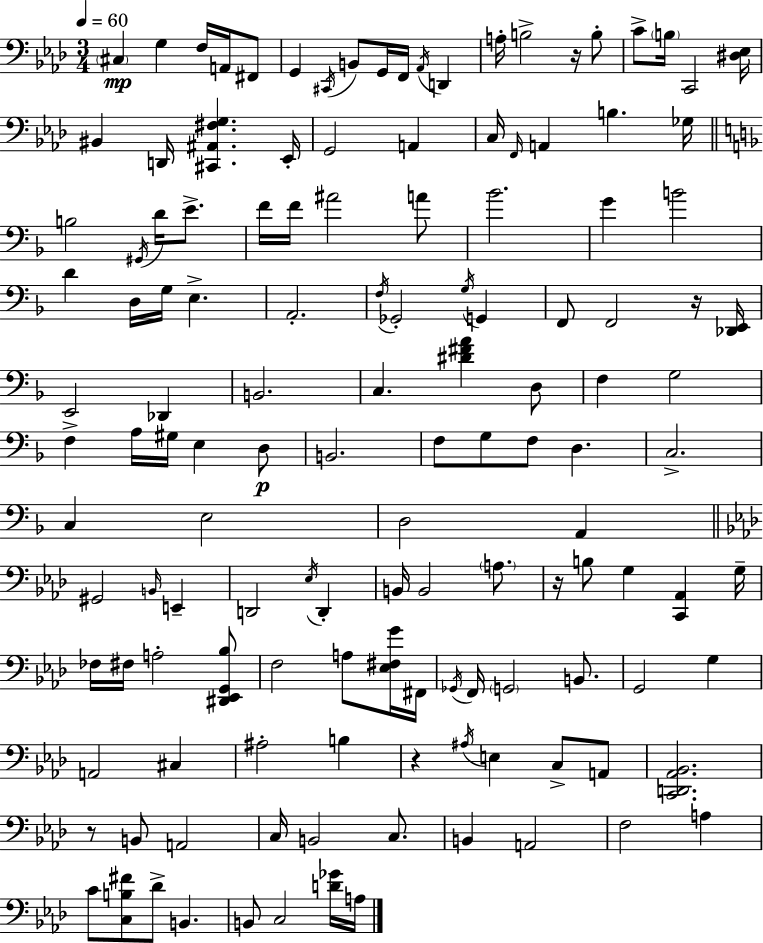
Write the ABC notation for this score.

X:1
T:
M:3/4
L:1/8
Q:1/4=60
K:Ab clef=bass
!mp!^C,2 G,2 F,/2 =A,,/2 ^F,, | G,,2 {/^C,,/2} =B,, G,,/2 F,,/2 {/A,,/2} =D,,2 | .=A,/2 !accent!=B,4 z/2 .=B, | !accent!C =B,/2 C,,4 [^D,E,]/2 |
^B,,2 =D,,/2 [^C,,^A,,^F,G,]3 .E,,/2 | G,,4 =A,,2 | C,/2 {F,,/2} =A,,2 =B,3 _G,/2 ||
K:F clef=bass
=B,4 {/^G,,/2} D/2 !accent!E3/2 | F/2 F/2 ^A4 =A | B6 | G2 =B4 |
D2 D,/2 G,/2 !accent!E,3 | .A,,6 | {/F,/2} ._G,,4 {/=G,/2} =G,,2 | F,, F,,4 z/2 [_D,,E,,]/2 |
E,,4 _D,,2 | =B,,6 | C,3 [^D^FA]2 =D, | F,2 G,4 |
!accent!F,2 A,/2 ^G,/2 E,2 !p!D, | =B,,6 | F, G, F, D,3 | !accent!C,6 |
C,2 E,4 | D,4 A,,2 ||
K:Ab clef=bass
^G,,4 {=B,,/2} !tenuto!=E,,2 | =D,,4 {/E,/2} .=D,,2 | =B,,/2 =B,,4 =A,3/2 | z/2 =B, G,2 [C,,A,,]2 !tenuto!G,/2 |
_F,/2 ^F,/2 .=A,4 [^D,,E,,G,,B,] | F,4 =A, [E,^F,G]/2 ^F,,/2 | {/_G,,/2} F,,/2 =G,,4 =B,,3/2 | G,,4 G,2 |
=A,,4 ^C,2 | .^A,4 =B,2 | z2 {/^A,/2} =E,2 !accent!C, =A,, | [C,,=D,,A,,B,,]6 |
z =B,, =A,,4 | C,/2 =B,,4 C,3/2 | =B,,2 =A,,4 | F,4 =A,2 |
C [C,=B,^F] !accent!D =B,,3 | =B,, C,4 [=D_G]/2 =A,/2 |]